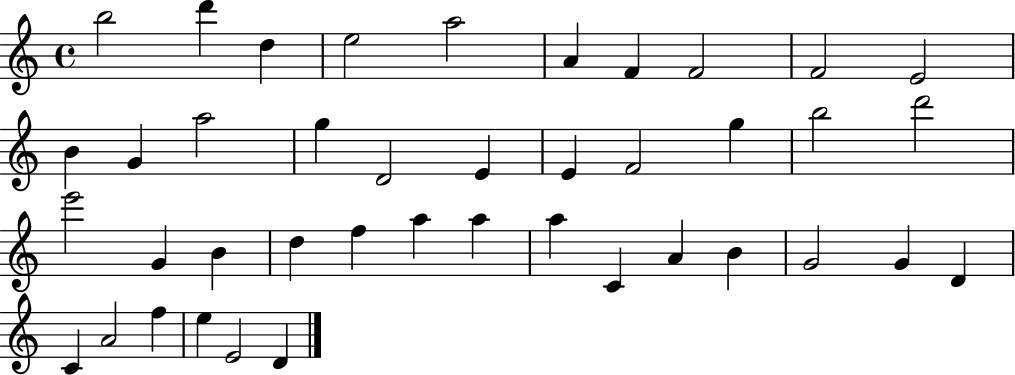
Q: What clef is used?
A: treble